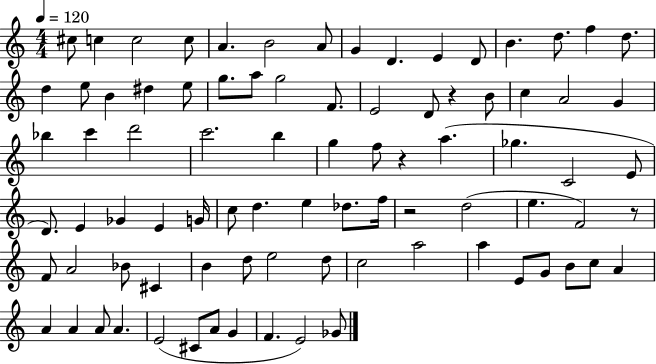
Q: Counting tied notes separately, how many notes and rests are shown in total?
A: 85